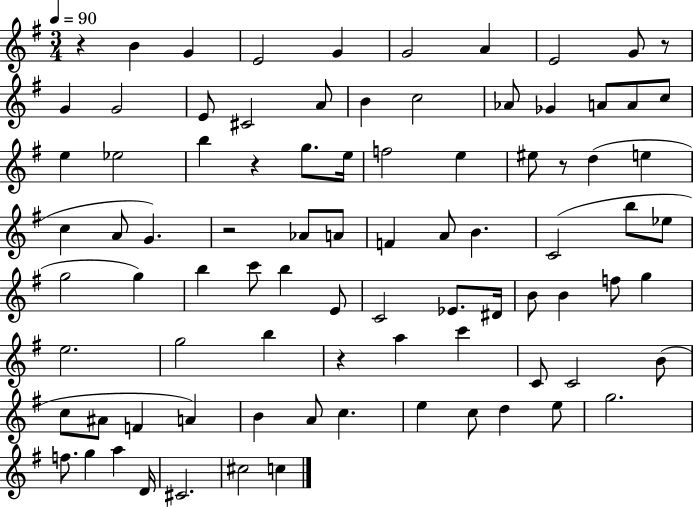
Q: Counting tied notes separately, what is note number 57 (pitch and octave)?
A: B5